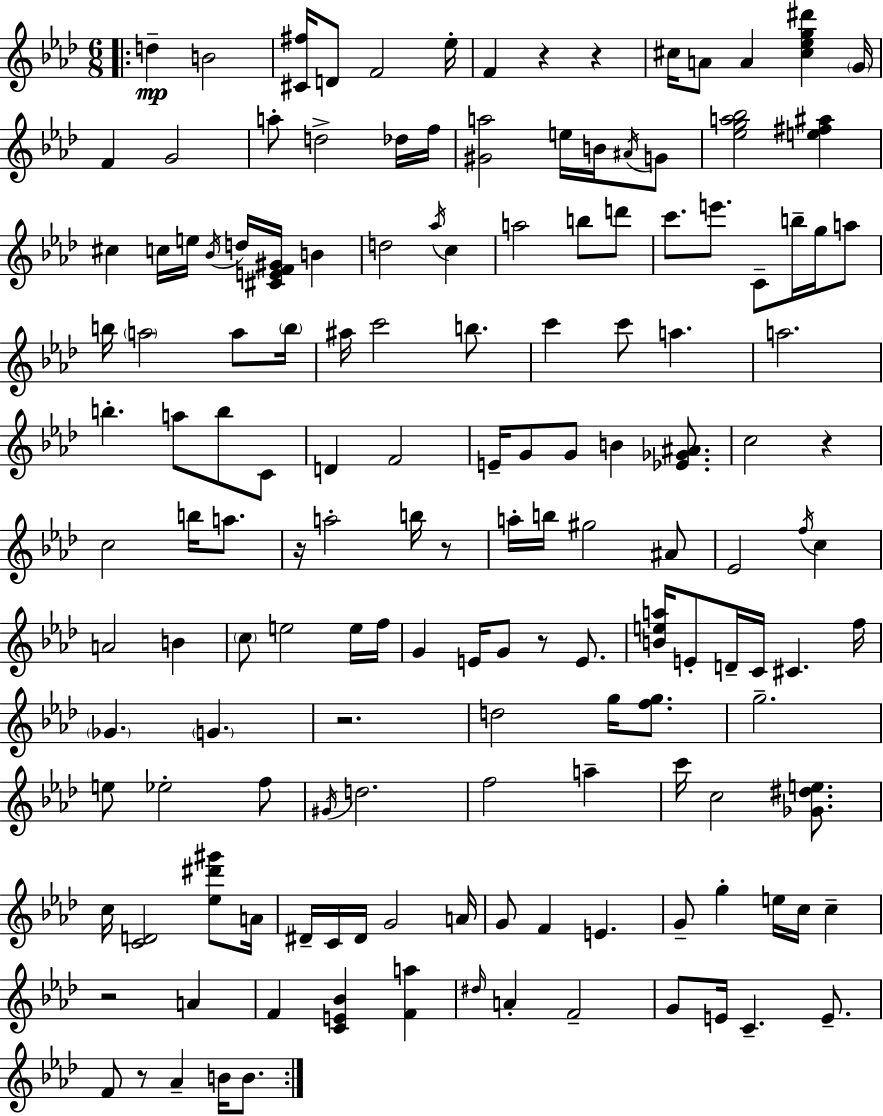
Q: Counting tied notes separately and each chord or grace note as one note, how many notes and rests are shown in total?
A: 152